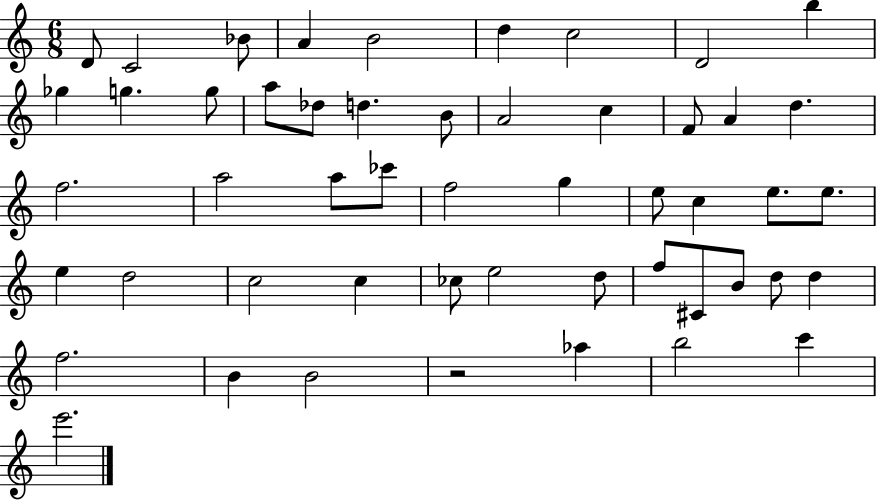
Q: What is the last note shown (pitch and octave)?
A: E6